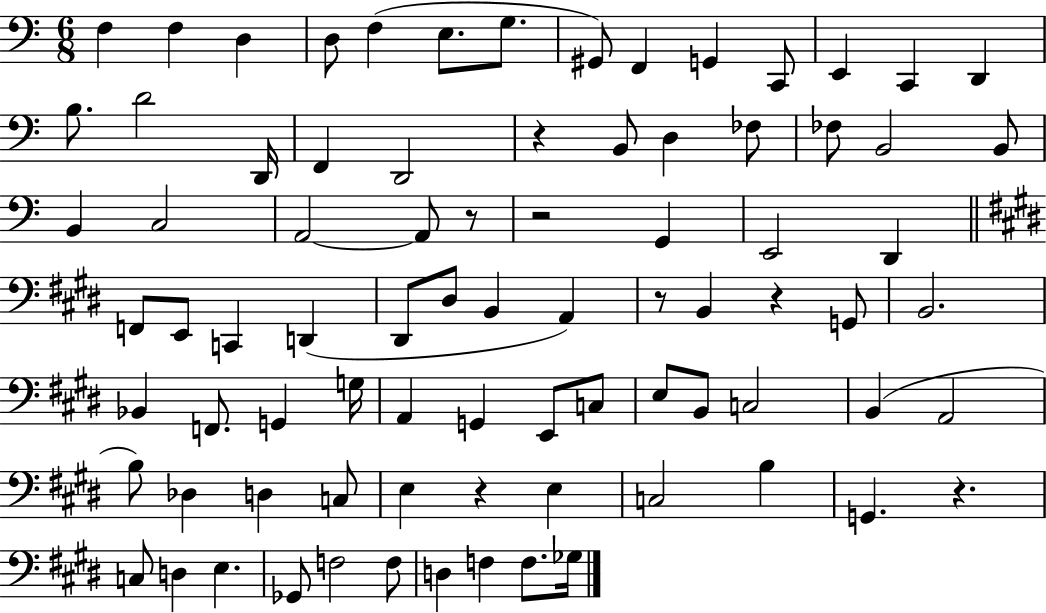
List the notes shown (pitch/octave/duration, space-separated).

F3/q F3/q D3/q D3/e F3/q E3/e. G3/e. G#2/e F2/q G2/q C2/e E2/q C2/q D2/q B3/e. D4/h D2/s F2/q D2/h R/q B2/e D3/q Fb3/e Fb3/e B2/h B2/e B2/q C3/h A2/h A2/e R/e R/h G2/q E2/h D2/q F2/e E2/e C2/q D2/q D#2/e D#3/e B2/q A2/q R/e B2/q R/q G2/e B2/h. Bb2/q F2/e. G2/q G3/s A2/q G2/q E2/e C3/e E3/e B2/e C3/h B2/q A2/h B3/e Db3/q D3/q C3/e E3/q R/q E3/q C3/h B3/q G2/q. R/q. C3/e D3/q E3/q. Gb2/e F3/h F3/e D3/q F3/q F3/e. Gb3/s